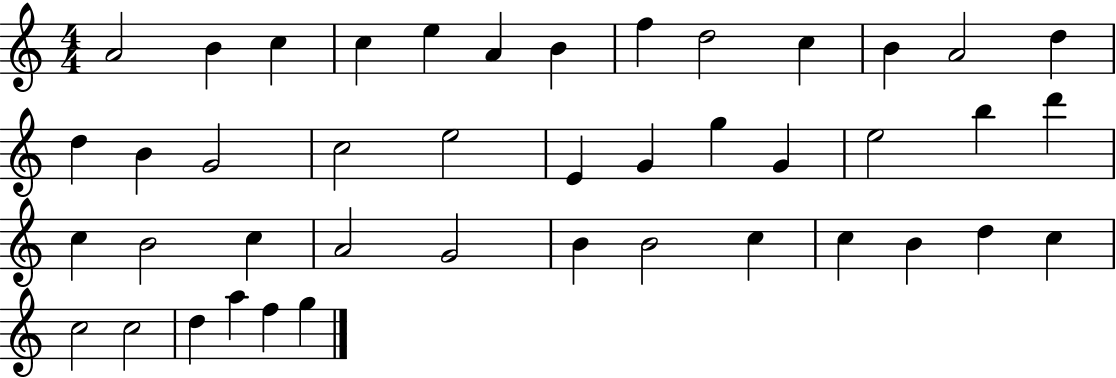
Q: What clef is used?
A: treble